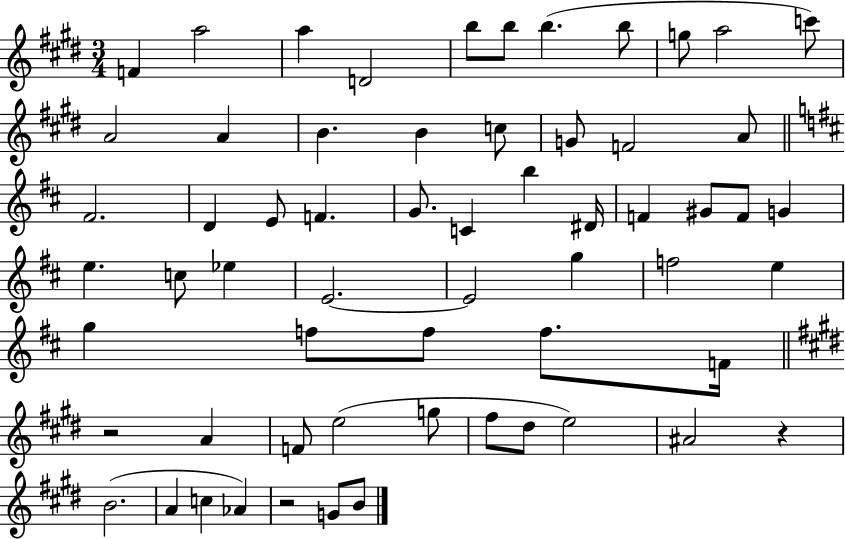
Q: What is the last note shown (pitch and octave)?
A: B4